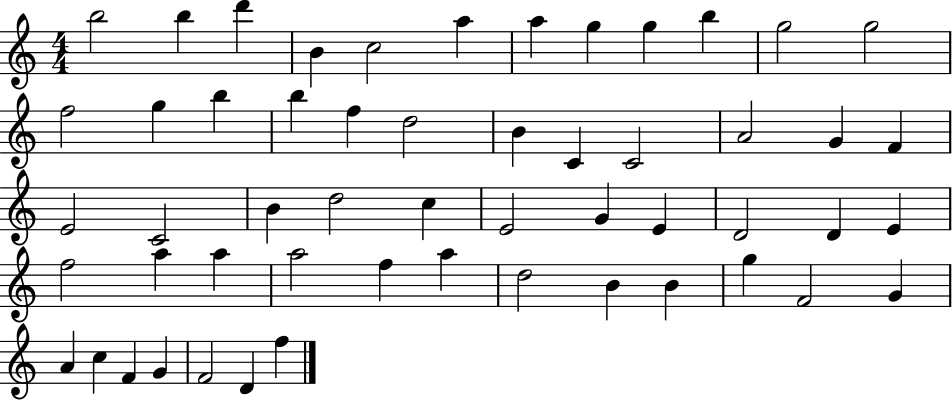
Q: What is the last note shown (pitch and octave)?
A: F5